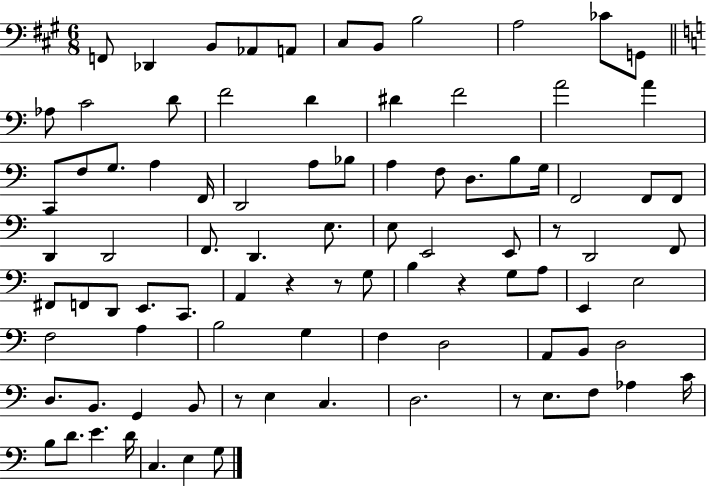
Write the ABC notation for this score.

X:1
T:
M:6/8
L:1/8
K:A clef=bass
=F,, _D,,2 B,, _A,, =A,, | C, B,, B,4 | A,4 _C =G,, ||
K:C clef=bass
_A, C4 D | F4 D2 | ^D2 F4 | A4 A2 |
C,, F, G,3/2 A,2 F,,/2 | D,,4 A, _B, | A,2 F, D,3/2 B, G,/2 | F,,4 F,, F,, |
D,,2 D,,4 | F,,3/2 D,,3 E,3/2 | E, E,,4 E,, | z D,,4 F,, |
^F,, =F,, D,, E,,3/2 C,,3/2 | A,,2 z2 z G, | B,2 z2 G, A, | E,,2 E,4 |
F,4 A,2 | B,4 G,2 | F,2 D,4 | A,, B,, D,4 |
D,3/2 B,,3/2 G,,2 B,, | z E,2 C,3 | D,6 | z E,3/2 F, _A,2 C/2 |
B, D3/2 E3 D/2 | C,3 E,2 G, |]